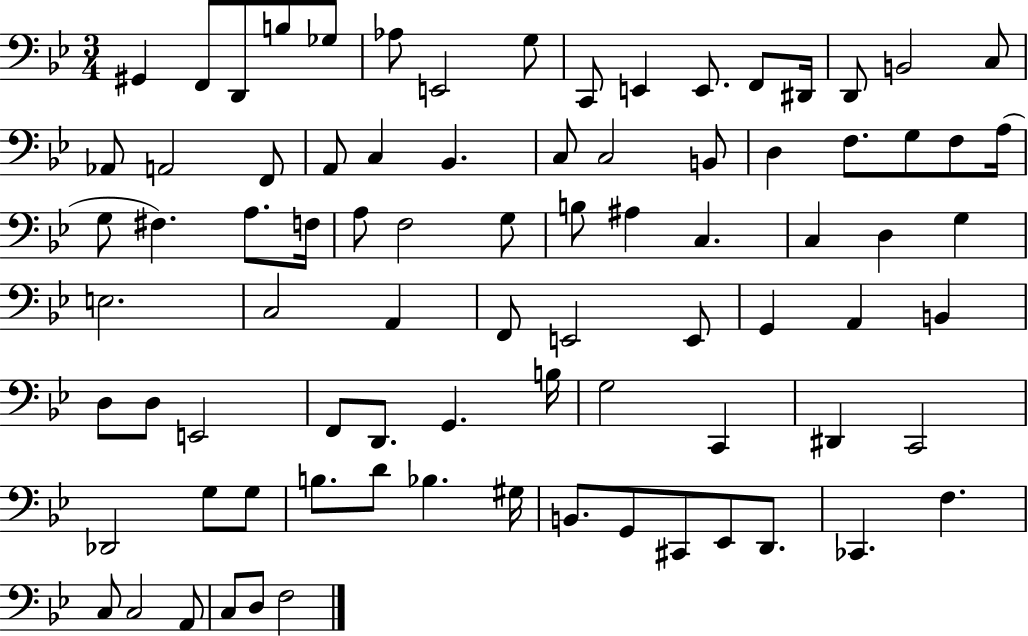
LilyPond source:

{
  \clef bass
  \numericTimeSignature
  \time 3/4
  \key bes \major
  gis,4 f,8 d,8 b8 ges8 | aes8 e,2 g8 | c,8 e,4 e,8. f,8 dis,16 | d,8 b,2 c8 | \break aes,8 a,2 f,8 | a,8 c4 bes,4. | c8 c2 b,8 | d4 f8. g8 f8 a16( | \break g8 fis4.) a8. f16 | a8 f2 g8 | b8 ais4 c4. | c4 d4 g4 | \break e2. | c2 a,4 | f,8 e,2 e,8 | g,4 a,4 b,4 | \break d8 d8 e,2 | f,8 d,8. g,4. b16 | g2 c,4 | dis,4 c,2 | \break des,2 g8 g8 | b8. d'8 bes4. gis16 | b,8. g,8 cis,8 ees,8 d,8. | ces,4. f4. | \break c8 c2 a,8 | c8 d8 f2 | \bar "|."
}